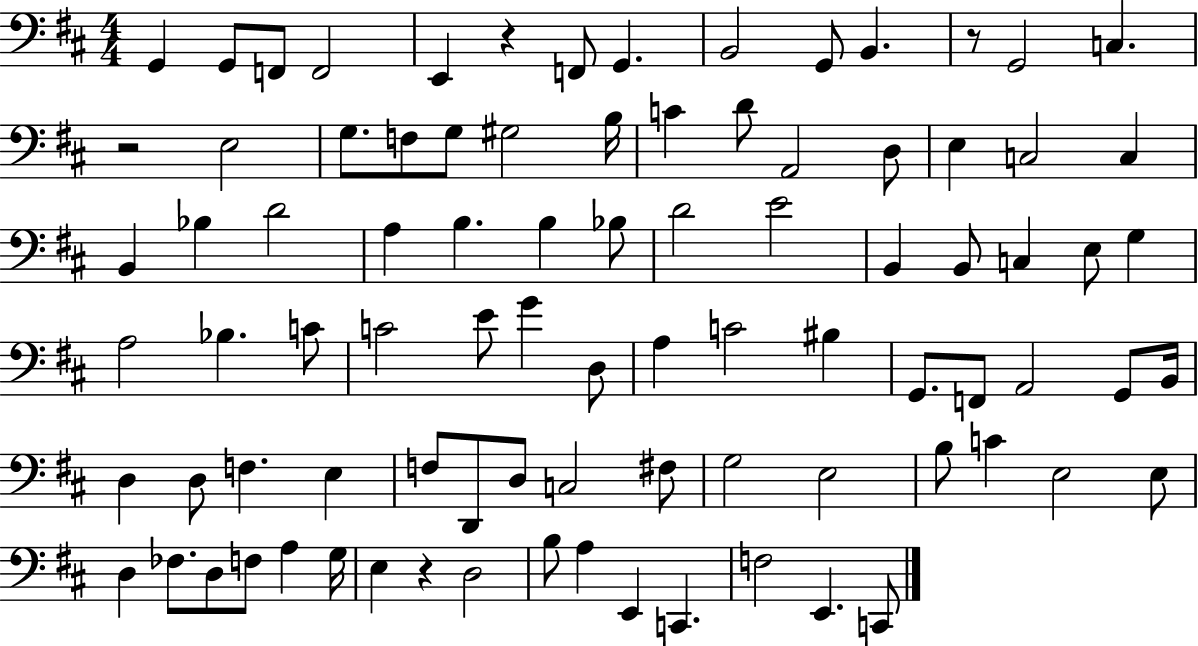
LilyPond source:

{
  \clef bass
  \numericTimeSignature
  \time 4/4
  \key d \major
  g,4 g,8 f,8 f,2 | e,4 r4 f,8 g,4. | b,2 g,8 b,4. | r8 g,2 c4. | \break r2 e2 | g8. f8 g8 gis2 b16 | c'4 d'8 a,2 d8 | e4 c2 c4 | \break b,4 bes4 d'2 | a4 b4. b4 bes8 | d'2 e'2 | b,4 b,8 c4 e8 g4 | \break a2 bes4. c'8 | c'2 e'8 g'4 d8 | a4 c'2 bis4 | g,8. f,8 a,2 g,8 b,16 | \break d4 d8 f4. e4 | f8 d,8 d8 c2 fis8 | g2 e2 | b8 c'4 e2 e8 | \break d4 fes8. d8 f8 a4 g16 | e4 r4 d2 | b8 a4 e,4 c,4. | f2 e,4. c,8 | \break \bar "|."
}